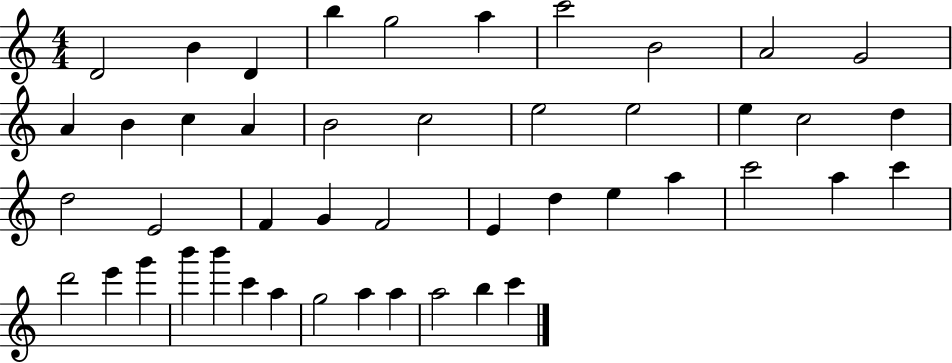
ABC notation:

X:1
T:
M:4/4
L:1/8
K:C
D4 B2 D2 | b2 g4 a2 | c'4 B4 | A4 G4 |
A2 B2 c2 A2 | B4 c4 | e4 e4 | e2 c4 d2 |
d4 E4 | F2 G2 F4 | E2 d2 e2 a2 | c'4 a2 c'2 |
d'4 e'2 g'2 | b'2 b'2 c'2 a2 | g4 a2 a2 | a4 b2 c'2 |]